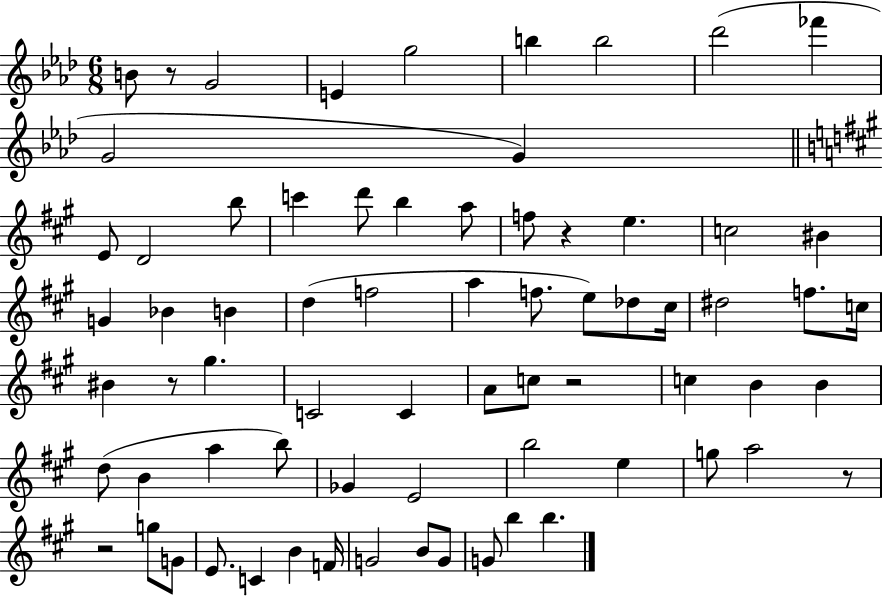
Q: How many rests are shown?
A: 6